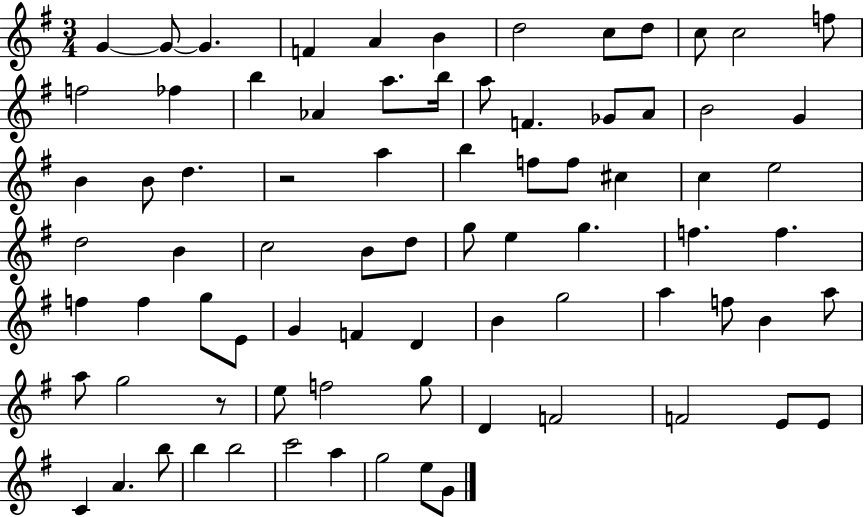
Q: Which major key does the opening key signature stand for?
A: G major